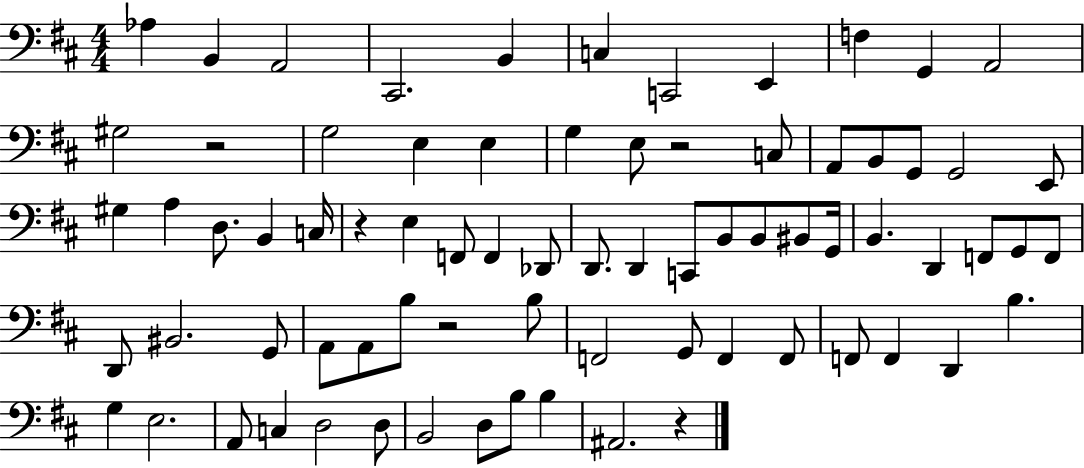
Ab3/q B2/q A2/h C#2/h. B2/q C3/q C2/h E2/q F3/q G2/q A2/h G#3/h R/h G3/h E3/q E3/q G3/q E3/e R/h C3/e A2/e B2/e G2/e G2/h E2/e G#3/q A3/q D3/e. B2/q C3/s R/q E3/q F2/e F2/q Db2/e D2/e. D2/q C2/e B2/e B2/e B#2/e G2/s B2/q. D2/q F2/e G2/e F2/e D2/e B#2/h. G2/e A2/e A2/e B3/e R/h B3/e F2/h G2/e F2/q F2/e F2/e F2/q D2/q B3/q. G3/q E3/h. A2/e C3/q D3/h D3/e B2/h D3/e B3/e B3/q A#2/h. R/q